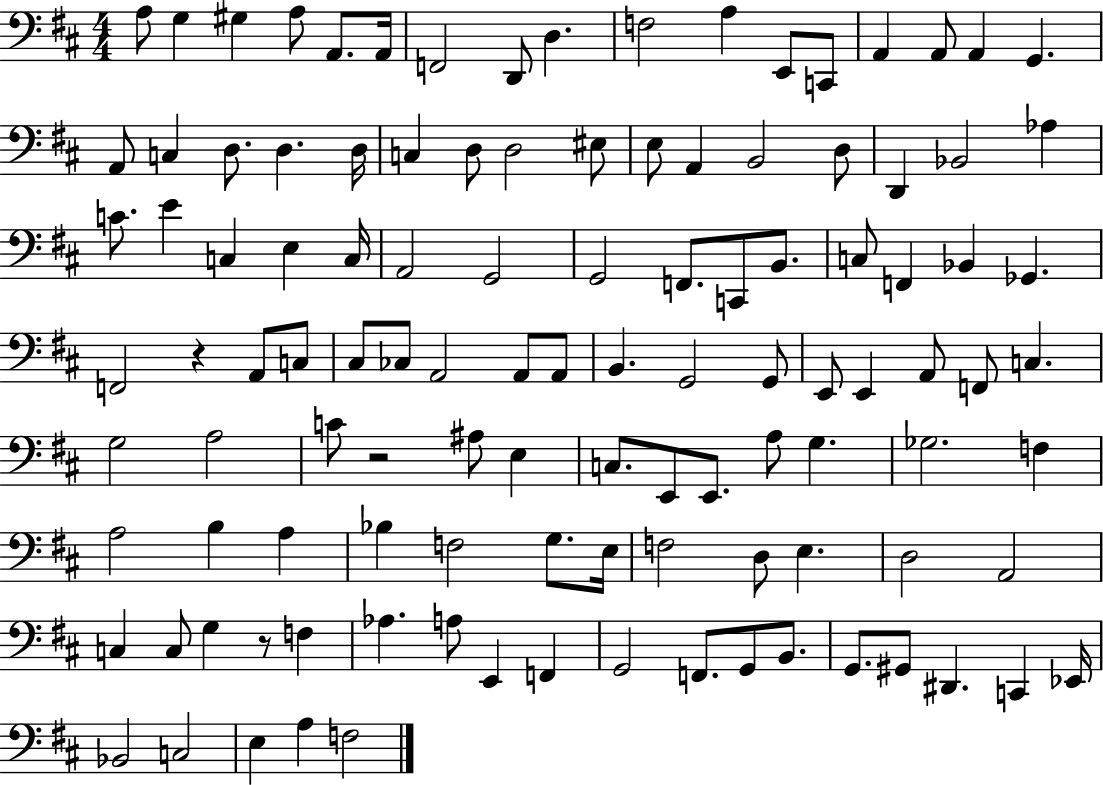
{
  \clef bass
  \numericTimeSignature
  \time 4/4
  \key d \major
  a8 g4 gis4 a8 a,8. a,16 | f,2 d,8 d4. | f2 a4 e,8 c,8 | a,4 a,8 a,4 g,4. | \break a,8 c4 d8. d4. d16 | c4 d8 d2 eis8 | e8 a,4 b,2 d8 | d,4 bes,2 aes4 | \break c'8. e'4 c4 e4 c16 | a,2 g,2 | g,2 f,8. c,8 b,8. | c8 f,4 bes,4 ges,4. | \break f,2 r4 a,8 c8 | cis8 ces8 a,2 a,8 a,8 | b,4. g,2 g,8 | e,8 e,4 a,8 f,8 c4. | \break g2 a2 | c'8 r2 ais8 e4 | c8. e,8 e,8. a8 g4. | ges2. f4 | \break a2 b4 a4 | bes4 f2 g8. e16 | f2 d8 e4. | d2 a,2 | \break c4 c8 g4 r8 f4 | aes4. a8 e,4 f,4 | g,2 f,8. g,8 b,8. | g,8. gis,8 dis,4. c,4 ees,16 | \break bes,2 c2 | e4 a4 f2 | \bar "|."
}